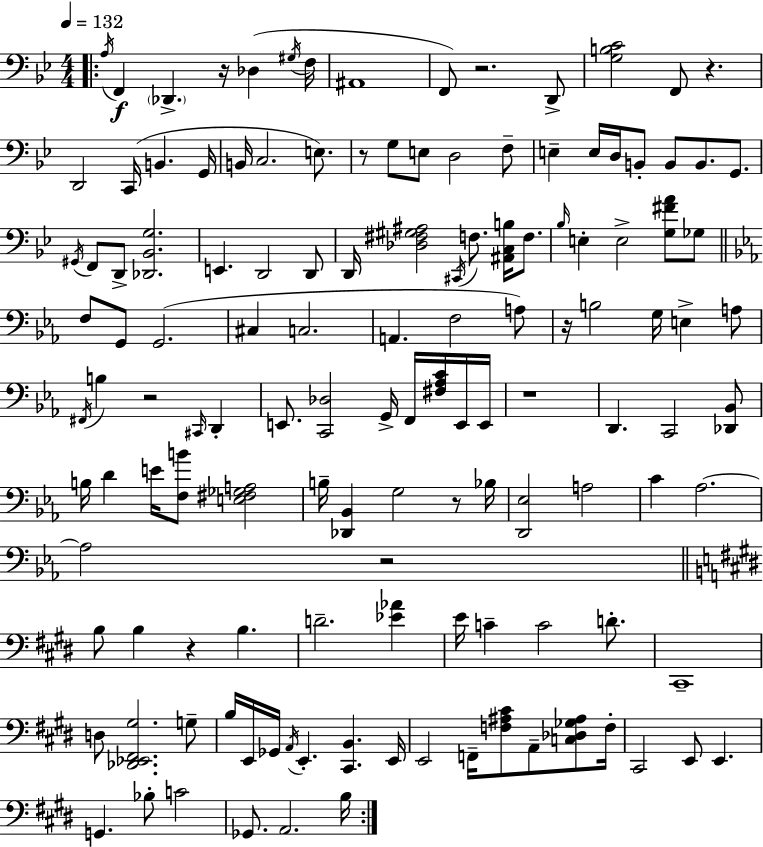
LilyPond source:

{
  \clef bass
  \numericTimeSignature
  \time 4/4
  \key g \minor
  \tempo 4 = 132
  \repeat volta 2 { \bar ".|:" \acciaccatura { a16 }\f f,4 \parenthesize des,4.-> r16 des4( \acciaccatura { gis16 } f16 | ais,1 | f,8) r2. d,8-> | <g b c'>2 f,8 r4. | \break d,2 c,16( b,4. g,16 | b,16 c2. e8.) | r8 g8 e8 d2 f8-- | e4-- e16 d16 b,8-. b,8 b,8. g,8. | \break \acciaccatura { gis,16 } f,8 d,8-> <des, bes, g>2. | e,4. d,2 d,8 | d,16 <des fis gis ais>2 \acciaccatura { cis,16 } f8. <ais, c b>16 f8. | \grace { bes16 } e4-. e2-> <g fis' a'>8 ges8 | \break \bar "||" \break \key ees \major f8 g,8 g,2.( | cis4 c2. | a,4. f2 a8) | r16 b2 g16 e4-> a8 | \break \acciaccatura { fis,16 } b4 r2 \grace { cis,16 } d,4-. | e,8. <c, des>2 g,16-> f,16 <fis aes c'>16 e,16 e,16 | r1 | d,4. c,2 <des, bes,>8 | \break b16 d'4 e'16 <f b'>8 <e fis ges a>2 | b16-- <des, bes,>4 g2 r8 bes16 | <d, ees>2 a2 | c'4 aes2.~ | \break aes2 r2 | \bar "||" \break \key e \major b8 b4 r4 b4. | d'2.-- <ees' aes'>4 | e'16 c'4-- c'2 d'8.-. | cis,1-- | \break d8 <des, ees, fis, gis>2. g8-- | b16 e,16 ges,16 \acciaccatura { a,16 } e,4.-. <cis, b,>4. e,16 | e,2 f,16-- <f ais cis'>8 a,8-- <c des ges ais>8 f16-. | cis,2 e,8 e,4. | \break g,4. bes8-. c'2 | ges,8. a,2. b16 | }
}